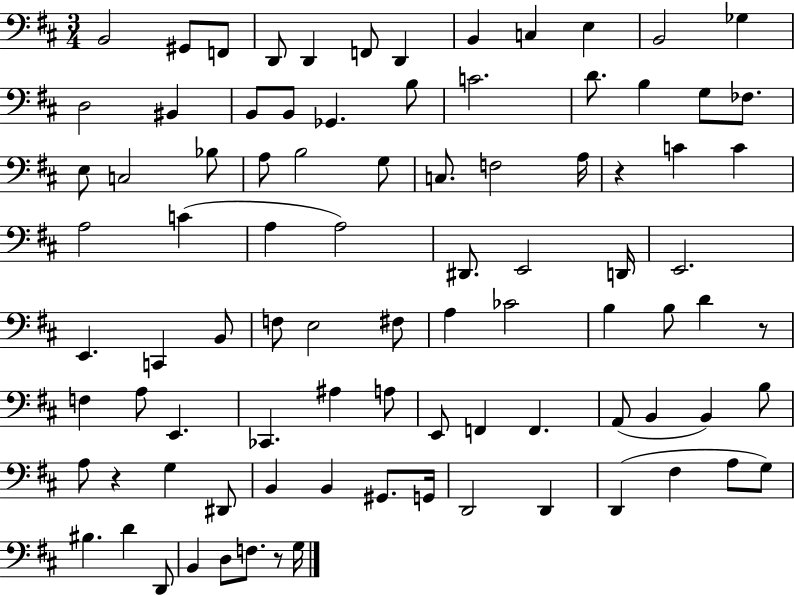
{
  \clef bass
  \numericTimeSignature
  \time 3/4
  \key d \major
  b,2 gis,8 f,8 | d,8 d,4 f,8 d,4 | b,4 c4 e4 | b,2 ges4 | \break d2 bis,4 | b,8 b,8 ges,4. b8 | c'2. | d'8. b4 g8 fes8. | \break e8 c2 bes8 | a8 b2 g8 | c8. f2 a16 | r4 c'4 c'4 | \break a2 c'4( | a4 a2) | dis,8. e,2 d,16 | e,2. | \break e,4. c,4 b,8 | f8 e2 fis8 | a4 ces'2 | b4 b8 d'4 r8 | \break f4 a8 e,4. | ces,4. ais4 a8 | e,8 f,4 f,4. | a,8( b,4 b,4) b8 | \break a8 r4 g4 dis,8 | b,4 b,4 gis,8. g,16 | d,2 d,4 | d,4( fis4 a8 g8) | \break bis4. d'4 d,8 | b,4 d8 f8. r8 g16 | \bar "|."
}